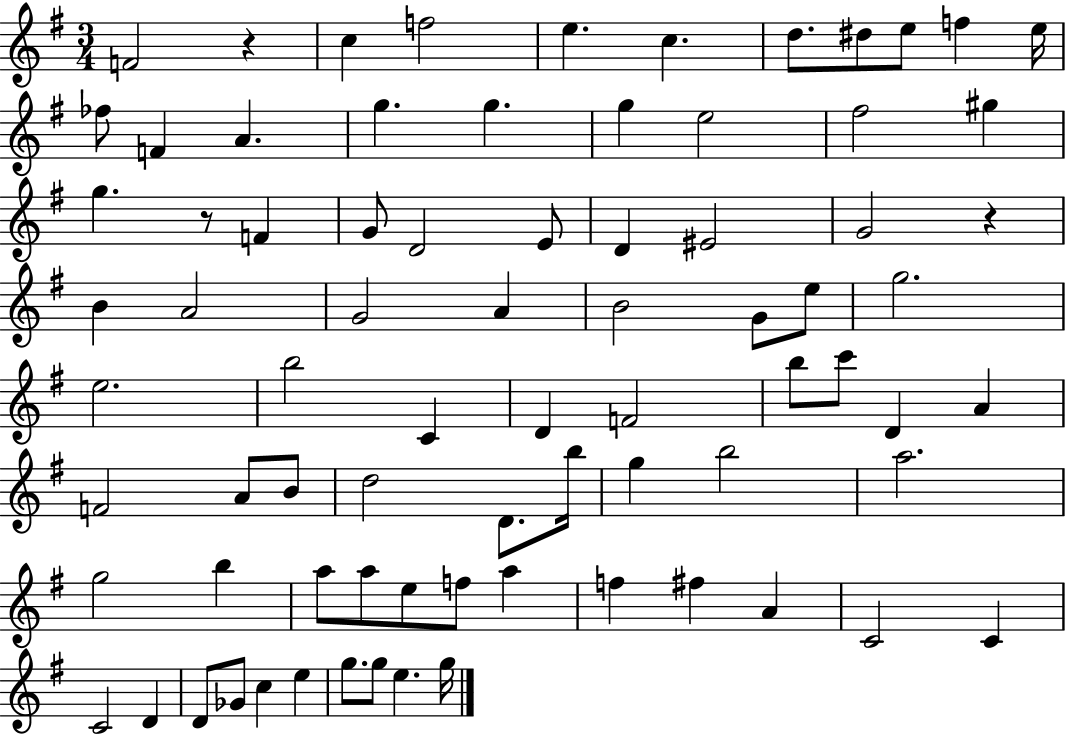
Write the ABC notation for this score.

X:1
T:
M:3/4
L:1/8
K:G
=F4 z2 | c2 =f4 | e3 c3 | d3/2 ^d e =f2 e/2 |
_f =F2 A3 | g3 g3 | g2 e4 | f4 ^g2 |
g3 z =F2 | G D4 E | D2 ^E4 | G4 z2 |
B2 A4 | G4 A2 | B4 G e | g6 |
e6 | b4 C2 | D2 =F4 | b c' D2 A2 |
=F4 A B | d4 D3/2 b/2 | g2 b4 | a6 |
g4 b2 | a a e =f a2 | =f2 ^f2 A2 | C4 C2 |
C4 D2 | D _G c2 e2 | g3/2 g e3 g/2 |]